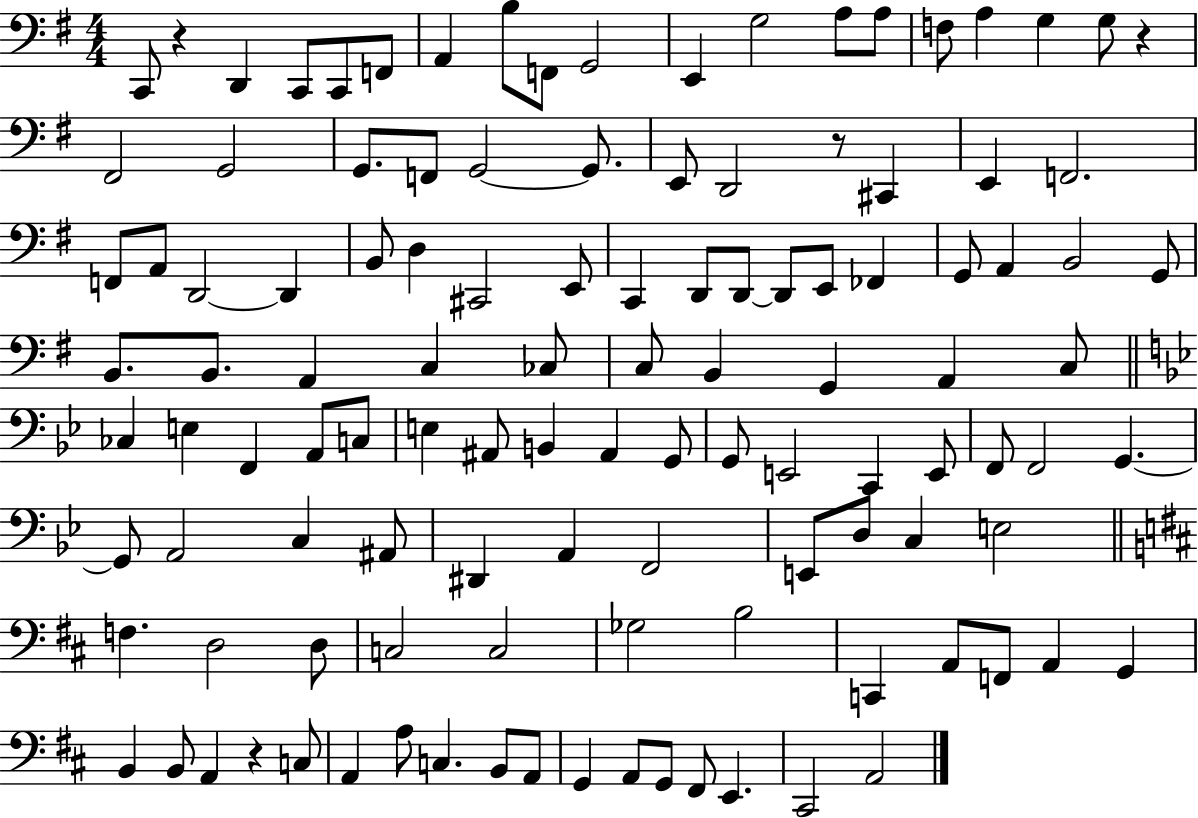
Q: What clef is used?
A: bass